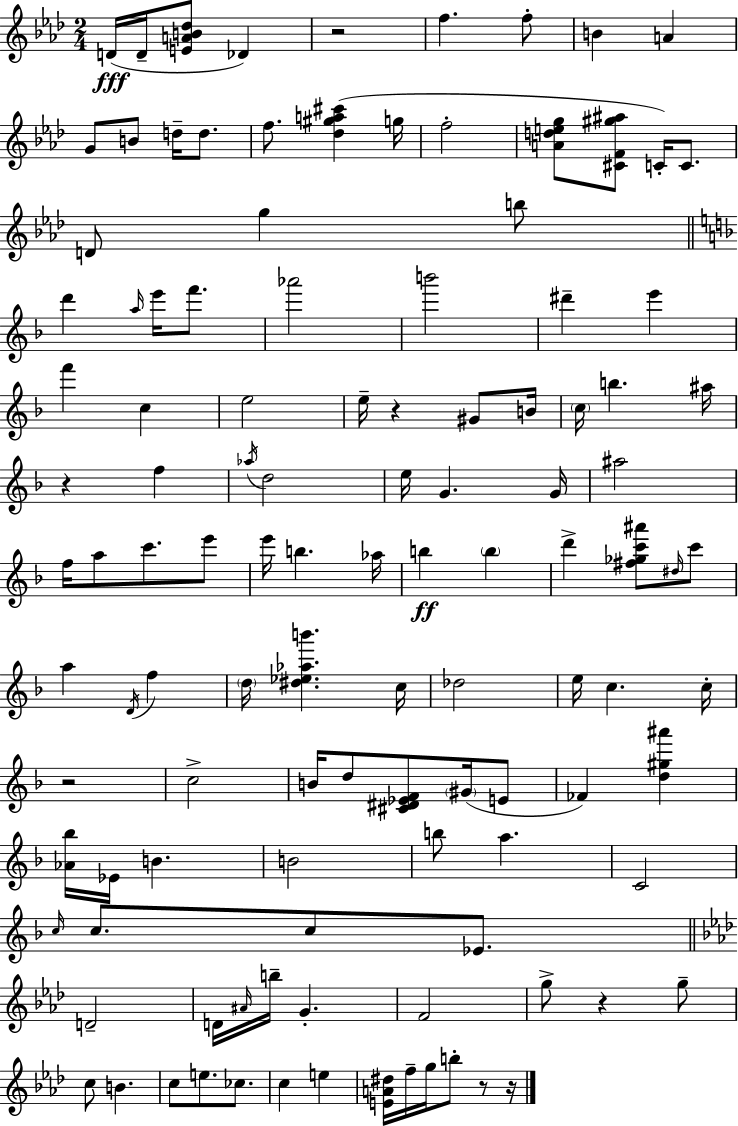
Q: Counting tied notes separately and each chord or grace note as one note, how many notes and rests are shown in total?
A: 115